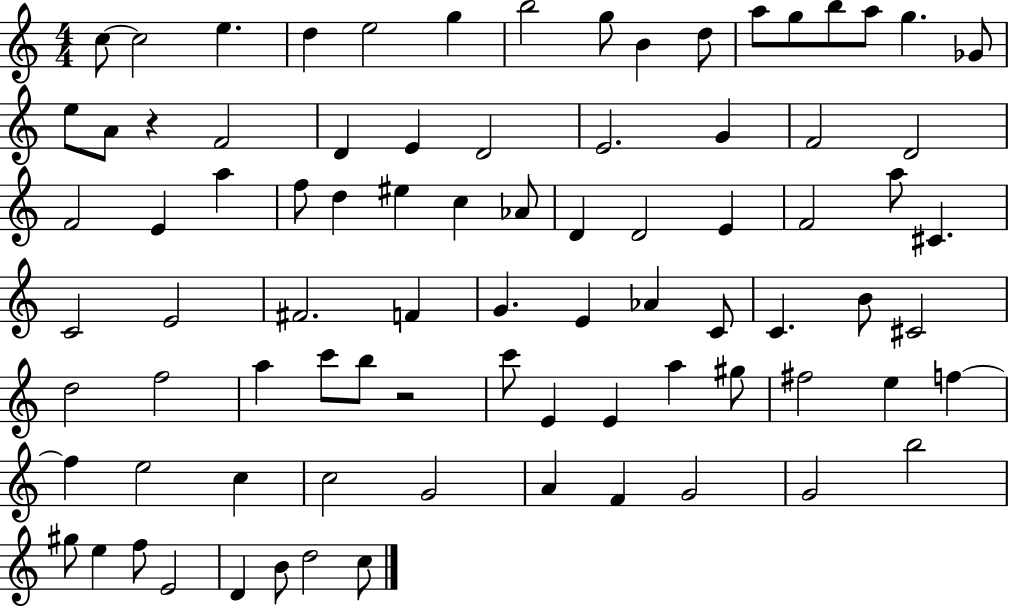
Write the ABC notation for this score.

X:1
T:
M:4/4
L:1/8
K:C
c- c4 e3 | d2 e4 g2 | b4 g B2 d | a g b a g3 _G |
e A z2 F4 | D2 E2 D4 | E6 G2 | F4 D4 |
F4 E2 a2 | f d2 ^e2 c2 _A | D2 D4 E2 | F4 a ^C3 |
C4 E4 | ^F6 =F2 | G3 E2 _A2 C | C3 B ^C4 |
d4 f4 | a2 c' b z4 | c' E2 E2 a2 ^g | ^f4 e2 =f2- |
f2 e4 c2 | c4 G4 | A2 F2 G4 | G4 b4 |
^g e2 f E4 | D2 B d4 c |]